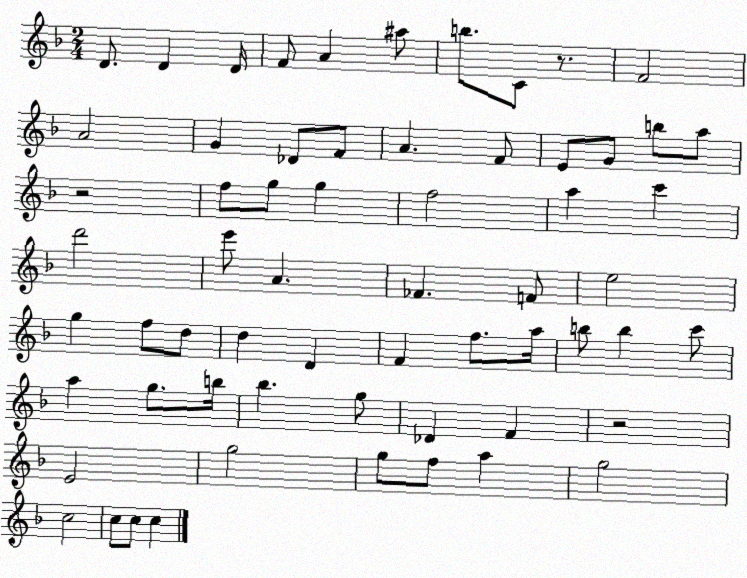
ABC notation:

X:1
T:
M:2/4
L:1/8
K:F
D3/2 D2 D/2 | F A2 ^a | =b3/2 C z3/2 | F4 |
A4 | G2 _D F | A3 F | E G =b a |
z4 | f g g2 | f4 | a2 c'2 |
d'4 | e' A3 | _F3 =F | e4 |
g2 f d | d2 D2 | F2 f3/2 a/2 | =b =b2 c' |
a2 g3/2 =b/2 | b3 g | _D2 F2 | z4 |
E4 | g4 | g f a2 | g4 |
c4 | c c c2 |]